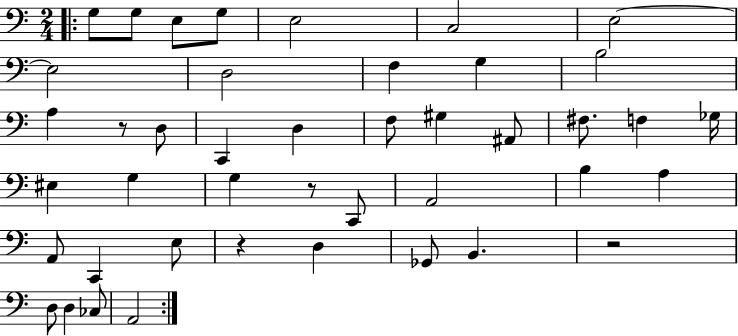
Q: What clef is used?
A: bass